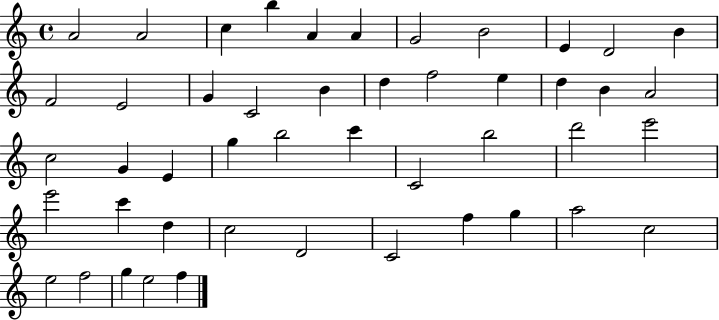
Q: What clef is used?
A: treble